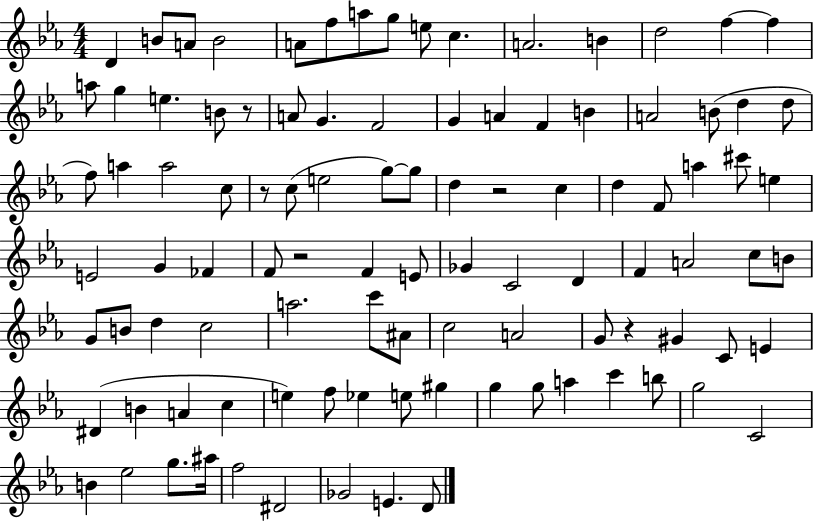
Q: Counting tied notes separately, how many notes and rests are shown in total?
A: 101